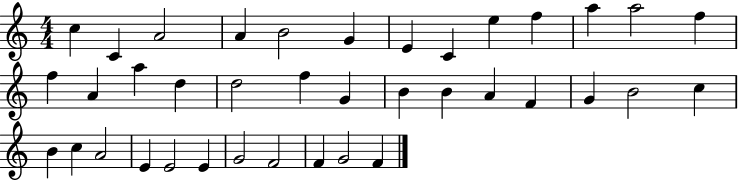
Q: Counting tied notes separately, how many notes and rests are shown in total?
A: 38